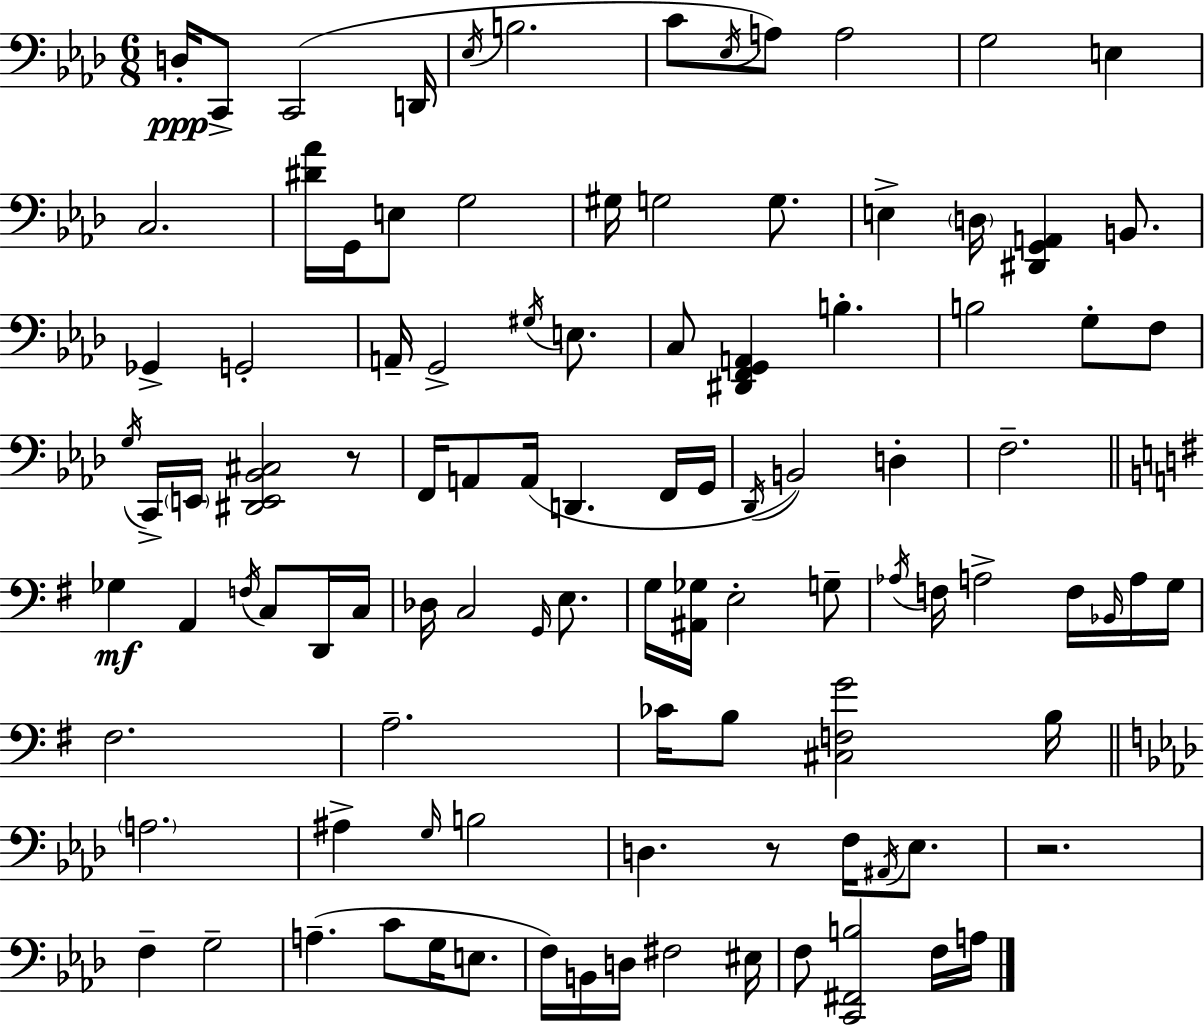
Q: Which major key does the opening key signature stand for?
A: Ab major